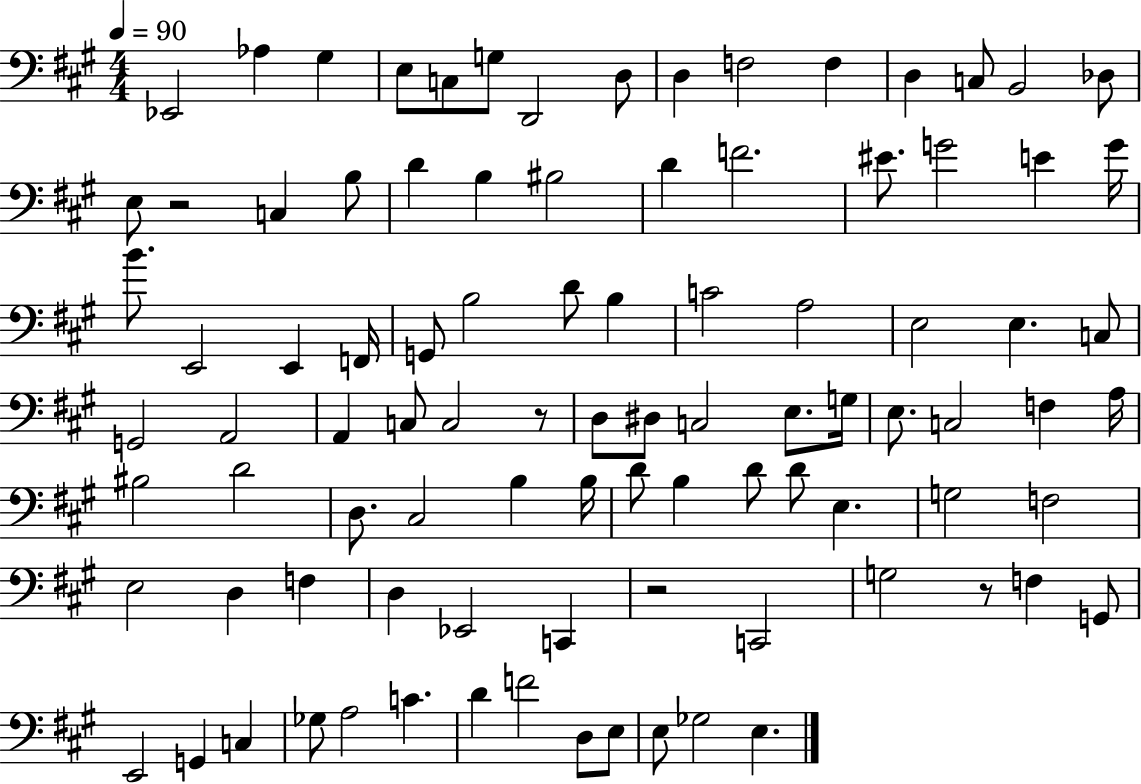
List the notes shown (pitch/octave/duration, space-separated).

Eb2/h Ab3/q G#3/q E3/e C3/e G3/e D2/h D3/e D3/q F3/h F3/q D3/q C3/e B2/h Db3/e E3/e R/h C3/q B3/e D4/q B3/q B#3/h D4/q F4/h. E#4/e. G4/h E4/q G4/s B4/e. E2/h E2/q F2/s G2/e B3/h D4/e B3/q C4/h A3/h E3/h E3/q. C3/e G2/h A2/h A2/q C3/e C3/h R/e D3/e D#3/e C3/h E3/e. G3/s E3/e. C3/h F3/q A3/s B#3/h D4/h D3/e. C#3/h B3/q B3/s D4/e B3/q D4/e D4/e E3/q. G3/h F3/h E3/h D3/q F3/q D3/q Eb2/h C2/q R/h C2/h G3/h R/e F3/q G2/e E2/h G2/q C3/q Gb3/e A3/h C4/q. D4/q F4/h D3/e E3/e E3/e Gb3/h E3/q.